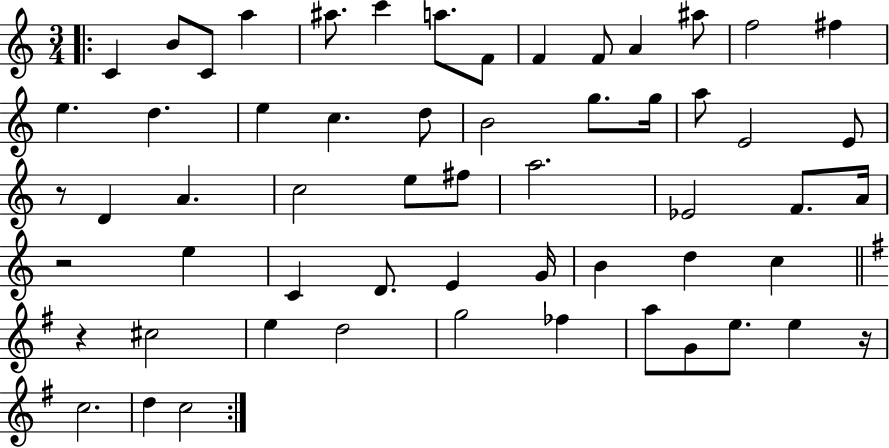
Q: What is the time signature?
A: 3/4